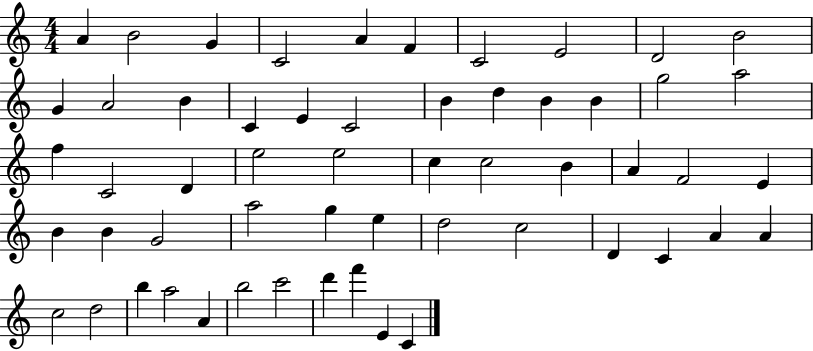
{
  \clef treble
  \numericTimeSignature
  \time 4/4
  \key c \major
  a'4 b'2 g'4 | c'2 a'4 f'4 | c'2 e'2 | d'2 b'2 | \break g'4 a'2 b'4 | c'4 e'4 c'2 | b'4 d''4 b'4 b'4 | g''2 a''2 | \break f''4 c'2 d'4 | e''2 e''2 | c''4 c''2 b'4 | a'4 f'2 e'4 | \break b'4 b'4 g'2 | a''2 g''4 e''4 | d''2 c''2 | d'4 c'4 a'4 a'4 | \break c''2 d''2 | b''4 a''2 a'4 | b''2 c'''2 | d'''4 f'''4 e'4 c'4 | \break \bar "|."
}